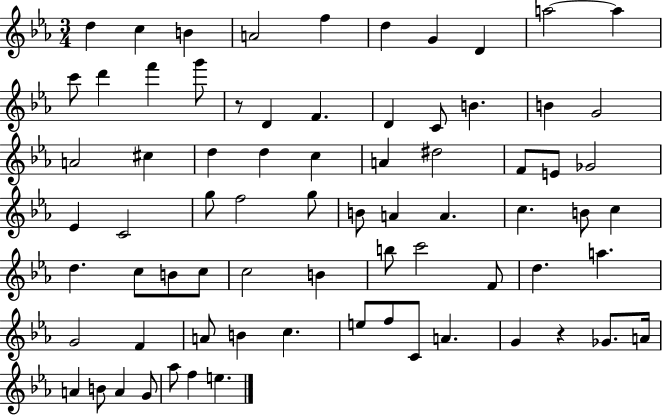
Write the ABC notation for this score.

X:1
T:
M:3/4
L:1/8
K:Eb
d2 c2 =B2 | =A4 f2 | d2 G2 D2 | =a4- =a2 |
c' d'2 f'2 g' | z D2 F3 | D2 C =B3 | =B2 G4 |
=A4 ^c2 | d2 d2 c2 | =A2 ^d4 | F =E _G4 |
E2 C4 | g f4 g | =B =A2 =A3 | c3 =B c2 |
d3 c =B c | c4 =B2 | =b c'4 F | d3 =a3 |
G4 F2 | =A =B2 c3 | =e f C =A3 | G2 z2 _G3/2 =A/2 |
=A2 =B =A2 G | a f2 =e3 |]